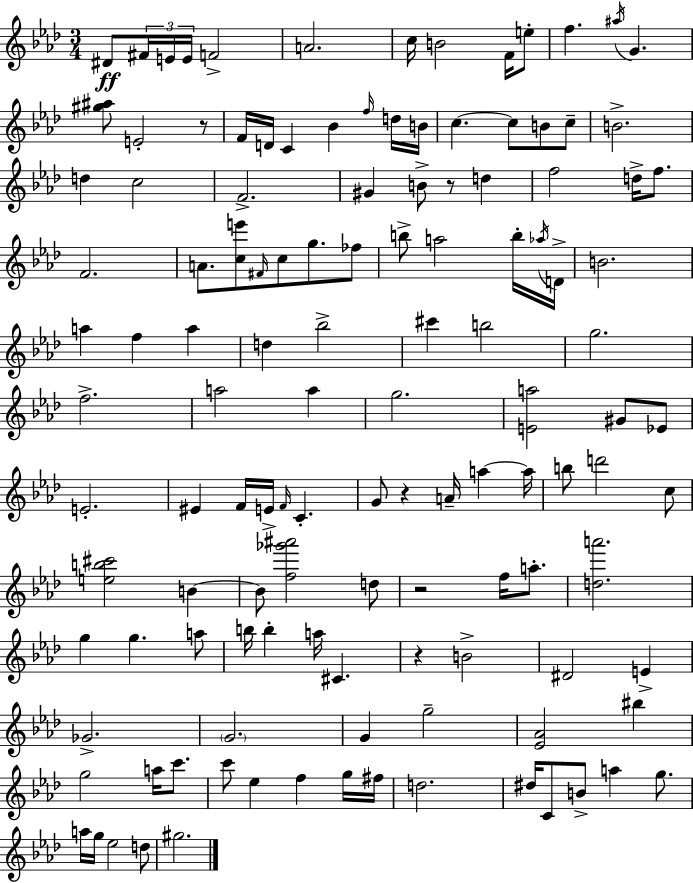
X:1
T:
M:3/4
L:1/8
K:Fm
!ff!^D (3^F/2 =E/2 =E/2 !accent!=F4 | =A6 | c/2 =B4 F/2 .=e | f3 {/^a/2} G3 |
[^g^a] .=E4 z | F/2 =D/2 C2 B2 {f/2} =d/2 =B/2 | c3- c =B !tenuto!c | !accent!=B6 |
=d2 c4 | !accent!F6 | ^G2 !accent!=B z =d2 | f4 !accent!=d/2 f3/2 |
F6 | =A3/2 [c=e'] {^F/2} c g3/2 _f | !accent!=b =a4 .=b/2 {/_a/2} !accent!=D/2 | =B6 |
=a2 f2 =a2 | =d2 !accent!b4 | ^c'2 =b4 | g6 |
!accent!f6 | =a4 =a2 | g6 | [=E=a]4 ^G _E |
.=E6 | ^E2 F/2 !accent!=E/2 {F/2} .C3 | G z2 !tenuto!=A/2 =a2- =a/2 | =b =d'4 c |
[=e=b^c']4 =B2- | =B [f_g'^a']4 =d | z4 f/2 .=a3/2 | [=d=a']6 |
g2 g3 =a | =b/2 .=b2 =a/2 ^C3 | z2 !accent!=B4 | ^D4 !accent!=E2 |
!accent!_G6 | G6 | G2 !tenuto!g4 | [EA]4 ^b2 |
g4 =a/2 c'3/2 | c' e2 f2 g/2 ^f/2 | =d6 | ^d/2 C !accent!=B =a2 g3/2 |
=a/2 g/2 e4 =d | ^g6 |]